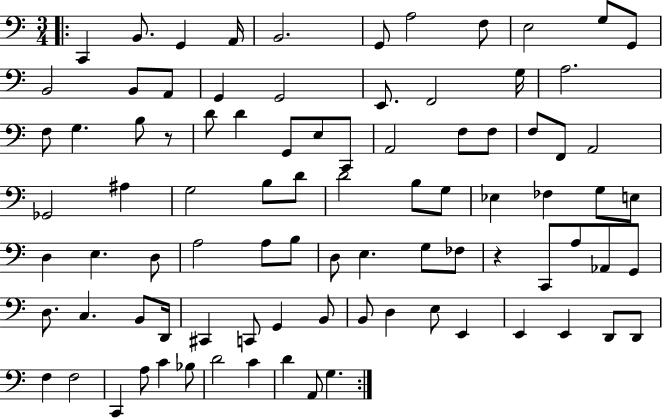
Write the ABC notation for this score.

X:1
T:
M:3/4
L:1/8
K:C clef=bass
|: C,,2 B,,3/2 G,,2 A,,/2 | B,,6 | G,, A,4 F, | E,4 G, G,, |
B,,4 B,, A,, | G,,2 G,,4 | E,,3/2 F,,4 G,/2 | A,6 |
F, G,3 B, z | D D2 G,, E, C,, | A,,4 F, F, | F, F,, A,,4 |
_G,,4 ^A,2 | G,4 B, D | D4 B, G, | _E,2 _F,2 G, =E, |
D,2 E,3 D, | A,4 A, B, | D, E,3 G, _F, | z2 C,, A, _A,, G,, |
D,3/2 C,3 B,, D,,/2 | ^C,,2 =C,, G,,2 B,, | B,, D,2 E, E,,2 | E,,2 E,,2 D,, D,, |
F,2 F,4 | C,,2 A, C2 _B, | D4 C2 | D2 A,, G,3 :|